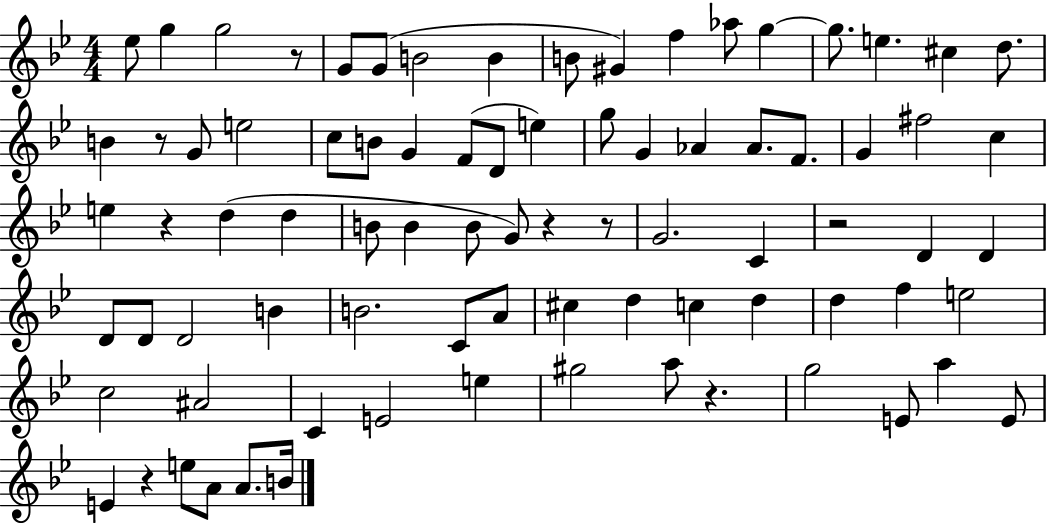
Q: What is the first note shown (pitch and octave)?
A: Eb5